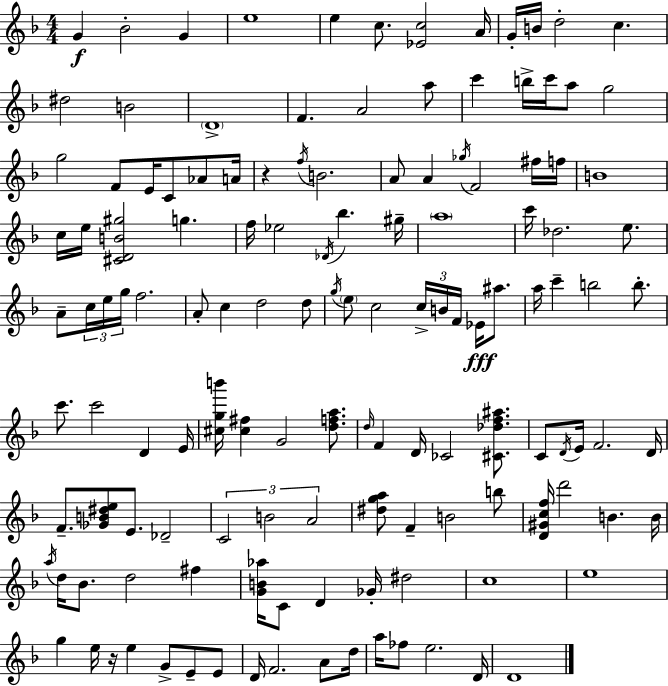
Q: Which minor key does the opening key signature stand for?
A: D minor